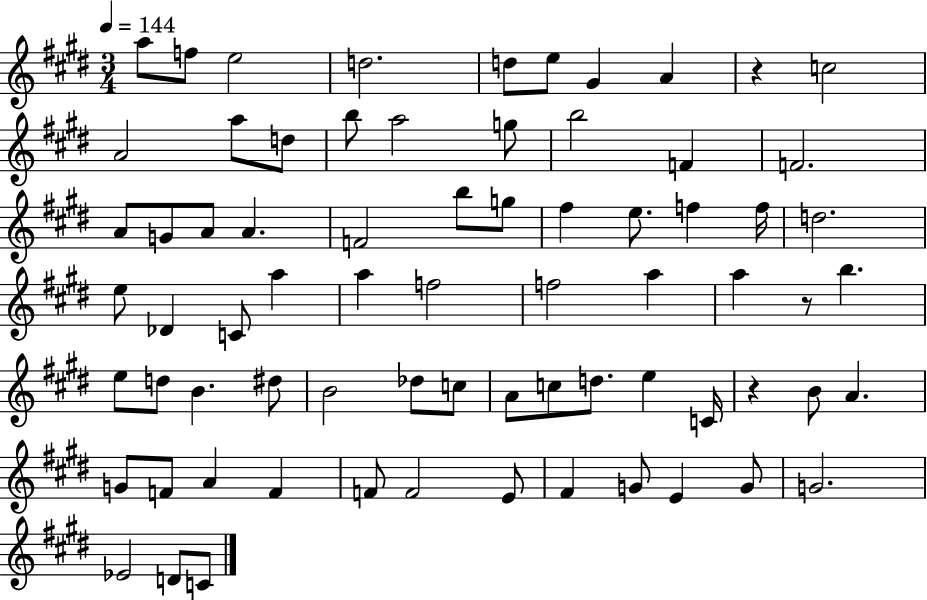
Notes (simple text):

A5/e F5/e E5/h D5/h. D5/e E5/e G#4/q A4/q R/q C5/h A4/h A5/e D5/e B5/e A5/h G5/e B5/h F4/q F4/h. A4/e G4/e A4/e A4/q. F4/h B5/e G5/e F#5/q E5/e. F5/q F5/s D5/h. E5/e Db4/q C4/e A5/q A5/q F5/h F5/h A5/q A5/q R/e B5/q. E5/e D5/e B4/q. D#5/e B4/h Db5/e C5/e A4/e C5/e D5/e. E5/q C4/s R/q B4/e A4/q. G4/e F4/e A4/q F4/q F4/e F4/h E4/e F#4/q G4/e E4/q G4/e G4/h. Eb4/h D4/e C4/e